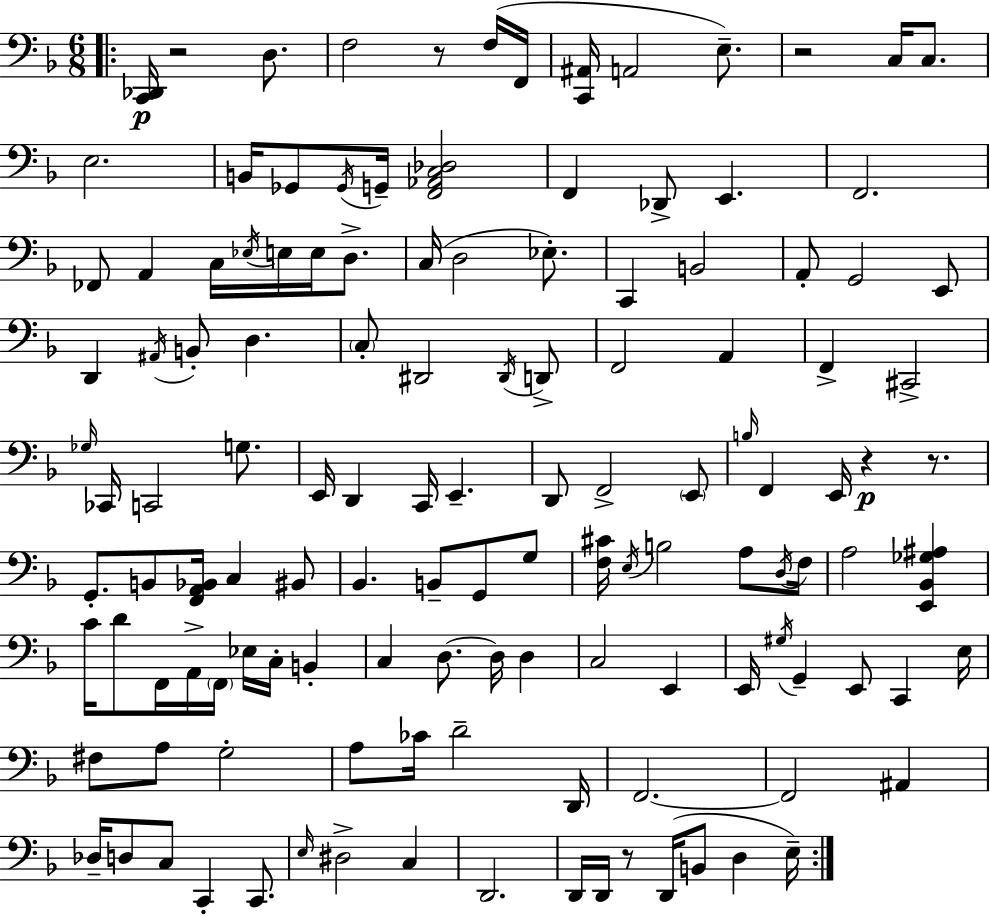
{
  \clef bass
  \numericTimeSignature
  \time 6/8
  \key f \major
  \repeat volta 2 { \bar ".|:" <c, des,>16\p r2 d8. | f2 r8 f16( f,16 | <c, ais,>16 a,2 e8.--) | r2 c16 c8. | \break e2. | b,16 ges,8 \acciaccatura { ges,16 } g,16-- <f, aes, c des>2 | f,4 des,8-> e,4. | f,2. | \break fes,8 a,4 c16 \acciaccatura { ees16 } e16 e16 d8.-> | c16( d2 ees8.-.) | c,4 b,2 | a,8-. g,2 e,8 | \break d,4 \acciaccatura { ais,16 } b,8-. d4. | \parenthesize c8-. dis,2 \acciaccatura { dis,16 } d,8-> | f,2 a,4 | f,4-> cis,2-> | \break \grace { ges16 } ces,16 c,2 g8. | e,16 d,4 c,16 e,4.-- | d,8 f,2-> \parenthesize e,8 | \grace { b16 } f,4 e,16 r4\p r8. | \break g,8.-. b,8 <f, a, bes,>16 c4 bis,8 | bes,4. b,8-- g,8 g8 | <f cis'>16 \acciaccatura { e16 } b2 a8 \acciaccatura { d16 } f16 | a2 <e, bes, ges ais>4 | \break c'16 d'8 f,16 a,16-> \parenthesize f,16 ees16 c16-. b,4-. | c4 d8.~ d16 d4 | c2 e,4 | e,16 \acciaccatura { gis16 } g,4-- e,8 c,4 e16 | \break fis8 a8 g2-. | a8 ces'16 d'2-- d,16 | f,2.~ | f,2 ais,4 | \break des16-- d8 c8 c,4-. c,8. | \grace { e16 } dis2-> c4 | d,2. | d,16 d,16 r8 d,16( b,8 d4 e16--) | \break }
}